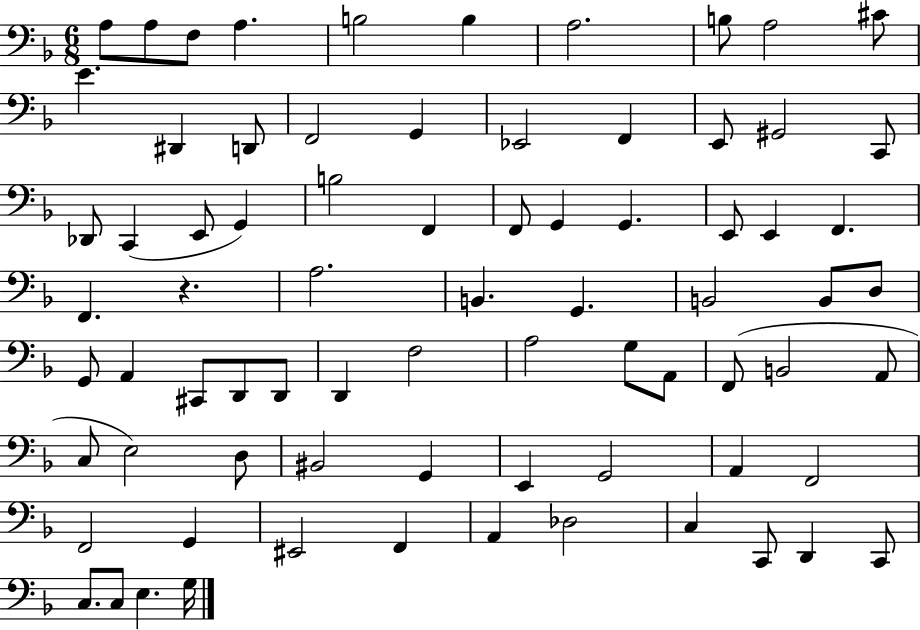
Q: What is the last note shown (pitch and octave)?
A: G3